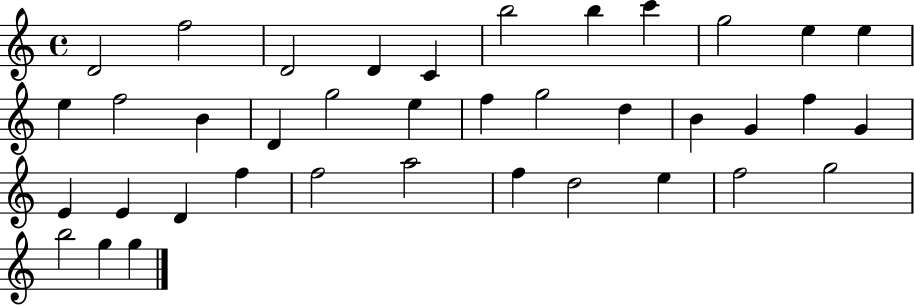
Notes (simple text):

D4/h F5/h D4/h D4/q C4/q B5/h B5/q C6/q G5/h E5/q E5/q E5/q F5/h B4/q D4/q G5/h E5/q F5/q G5/h D5/q B4/q G4/q F5/q G4/q E4/q E4/q D4/q F5/q F5/h A5/h F5/q D5/h E5/q F5/h G5/h B5/h G5/q G5/q